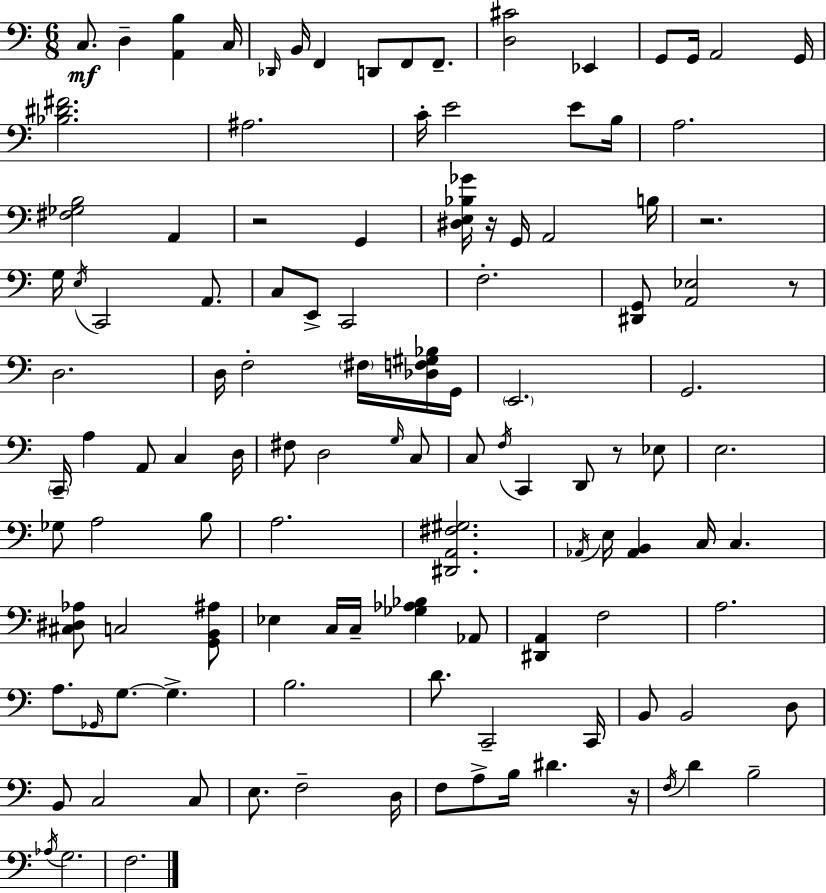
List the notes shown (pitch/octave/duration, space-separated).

C3/e. D3/q [A2,B3]/q C3/s {Db2/s} B2/s F2/q D2/e F2/e F2/e. [D3,C#4]/h Eb2/q G2/e G2/s A2/h G2/s [Bb3,D#4,F#4]/h. A#3/h. C4/s E4/h E4/e B3/s A3/h. [F#3,Gb3,B3]/h A2/q R/h G2/q [D#3,E3,Bb3,Gb4]/s R/s G2/s A2/h B3/s R/h. G3/s {E3/s} C2/h A2/e. C3/e E2/e C2/h F3/h. [D#2,G2]/e [A2,Eb3]/h R/e D3/h. D3/s F3/h F#3/s [Db3,F3,G#3,Bb3]/s G2/s E2/h. G2/h. C2/s A3/q A2/e C3/q D3/s F#3/e D3/h {G3/s} C3/e C3/e {F3/s} C2/q D2/e R/e Eb3/e E3/h. Gb3/e A3/h B3/e A3/h. [D#2,A2,F#3,G#3]/h. {Ab2/s} E3/s [Ab2,B2]/q C3/s C3/q. [C#3,D#3,Ab3]/e C3/h [G2,B2,A#3]/e Eb3/q C3/s C3/s [Gb3,Ab3,Bb3]/q Ab2/e [D#2,A2]/q F3/h A3/h. A3/e. {Gb2/s} G3/e. G3/q. B3/h. D4/e. C2/h C2/s B2/e B2/h D3/e B2/e C3/h C3/e E3/e. F3/h D3/s F3/e A3/e B3/s D#4/q. R/s {F3/s} D4/q B3/h {Ab3/s} G3/h. F3/h.